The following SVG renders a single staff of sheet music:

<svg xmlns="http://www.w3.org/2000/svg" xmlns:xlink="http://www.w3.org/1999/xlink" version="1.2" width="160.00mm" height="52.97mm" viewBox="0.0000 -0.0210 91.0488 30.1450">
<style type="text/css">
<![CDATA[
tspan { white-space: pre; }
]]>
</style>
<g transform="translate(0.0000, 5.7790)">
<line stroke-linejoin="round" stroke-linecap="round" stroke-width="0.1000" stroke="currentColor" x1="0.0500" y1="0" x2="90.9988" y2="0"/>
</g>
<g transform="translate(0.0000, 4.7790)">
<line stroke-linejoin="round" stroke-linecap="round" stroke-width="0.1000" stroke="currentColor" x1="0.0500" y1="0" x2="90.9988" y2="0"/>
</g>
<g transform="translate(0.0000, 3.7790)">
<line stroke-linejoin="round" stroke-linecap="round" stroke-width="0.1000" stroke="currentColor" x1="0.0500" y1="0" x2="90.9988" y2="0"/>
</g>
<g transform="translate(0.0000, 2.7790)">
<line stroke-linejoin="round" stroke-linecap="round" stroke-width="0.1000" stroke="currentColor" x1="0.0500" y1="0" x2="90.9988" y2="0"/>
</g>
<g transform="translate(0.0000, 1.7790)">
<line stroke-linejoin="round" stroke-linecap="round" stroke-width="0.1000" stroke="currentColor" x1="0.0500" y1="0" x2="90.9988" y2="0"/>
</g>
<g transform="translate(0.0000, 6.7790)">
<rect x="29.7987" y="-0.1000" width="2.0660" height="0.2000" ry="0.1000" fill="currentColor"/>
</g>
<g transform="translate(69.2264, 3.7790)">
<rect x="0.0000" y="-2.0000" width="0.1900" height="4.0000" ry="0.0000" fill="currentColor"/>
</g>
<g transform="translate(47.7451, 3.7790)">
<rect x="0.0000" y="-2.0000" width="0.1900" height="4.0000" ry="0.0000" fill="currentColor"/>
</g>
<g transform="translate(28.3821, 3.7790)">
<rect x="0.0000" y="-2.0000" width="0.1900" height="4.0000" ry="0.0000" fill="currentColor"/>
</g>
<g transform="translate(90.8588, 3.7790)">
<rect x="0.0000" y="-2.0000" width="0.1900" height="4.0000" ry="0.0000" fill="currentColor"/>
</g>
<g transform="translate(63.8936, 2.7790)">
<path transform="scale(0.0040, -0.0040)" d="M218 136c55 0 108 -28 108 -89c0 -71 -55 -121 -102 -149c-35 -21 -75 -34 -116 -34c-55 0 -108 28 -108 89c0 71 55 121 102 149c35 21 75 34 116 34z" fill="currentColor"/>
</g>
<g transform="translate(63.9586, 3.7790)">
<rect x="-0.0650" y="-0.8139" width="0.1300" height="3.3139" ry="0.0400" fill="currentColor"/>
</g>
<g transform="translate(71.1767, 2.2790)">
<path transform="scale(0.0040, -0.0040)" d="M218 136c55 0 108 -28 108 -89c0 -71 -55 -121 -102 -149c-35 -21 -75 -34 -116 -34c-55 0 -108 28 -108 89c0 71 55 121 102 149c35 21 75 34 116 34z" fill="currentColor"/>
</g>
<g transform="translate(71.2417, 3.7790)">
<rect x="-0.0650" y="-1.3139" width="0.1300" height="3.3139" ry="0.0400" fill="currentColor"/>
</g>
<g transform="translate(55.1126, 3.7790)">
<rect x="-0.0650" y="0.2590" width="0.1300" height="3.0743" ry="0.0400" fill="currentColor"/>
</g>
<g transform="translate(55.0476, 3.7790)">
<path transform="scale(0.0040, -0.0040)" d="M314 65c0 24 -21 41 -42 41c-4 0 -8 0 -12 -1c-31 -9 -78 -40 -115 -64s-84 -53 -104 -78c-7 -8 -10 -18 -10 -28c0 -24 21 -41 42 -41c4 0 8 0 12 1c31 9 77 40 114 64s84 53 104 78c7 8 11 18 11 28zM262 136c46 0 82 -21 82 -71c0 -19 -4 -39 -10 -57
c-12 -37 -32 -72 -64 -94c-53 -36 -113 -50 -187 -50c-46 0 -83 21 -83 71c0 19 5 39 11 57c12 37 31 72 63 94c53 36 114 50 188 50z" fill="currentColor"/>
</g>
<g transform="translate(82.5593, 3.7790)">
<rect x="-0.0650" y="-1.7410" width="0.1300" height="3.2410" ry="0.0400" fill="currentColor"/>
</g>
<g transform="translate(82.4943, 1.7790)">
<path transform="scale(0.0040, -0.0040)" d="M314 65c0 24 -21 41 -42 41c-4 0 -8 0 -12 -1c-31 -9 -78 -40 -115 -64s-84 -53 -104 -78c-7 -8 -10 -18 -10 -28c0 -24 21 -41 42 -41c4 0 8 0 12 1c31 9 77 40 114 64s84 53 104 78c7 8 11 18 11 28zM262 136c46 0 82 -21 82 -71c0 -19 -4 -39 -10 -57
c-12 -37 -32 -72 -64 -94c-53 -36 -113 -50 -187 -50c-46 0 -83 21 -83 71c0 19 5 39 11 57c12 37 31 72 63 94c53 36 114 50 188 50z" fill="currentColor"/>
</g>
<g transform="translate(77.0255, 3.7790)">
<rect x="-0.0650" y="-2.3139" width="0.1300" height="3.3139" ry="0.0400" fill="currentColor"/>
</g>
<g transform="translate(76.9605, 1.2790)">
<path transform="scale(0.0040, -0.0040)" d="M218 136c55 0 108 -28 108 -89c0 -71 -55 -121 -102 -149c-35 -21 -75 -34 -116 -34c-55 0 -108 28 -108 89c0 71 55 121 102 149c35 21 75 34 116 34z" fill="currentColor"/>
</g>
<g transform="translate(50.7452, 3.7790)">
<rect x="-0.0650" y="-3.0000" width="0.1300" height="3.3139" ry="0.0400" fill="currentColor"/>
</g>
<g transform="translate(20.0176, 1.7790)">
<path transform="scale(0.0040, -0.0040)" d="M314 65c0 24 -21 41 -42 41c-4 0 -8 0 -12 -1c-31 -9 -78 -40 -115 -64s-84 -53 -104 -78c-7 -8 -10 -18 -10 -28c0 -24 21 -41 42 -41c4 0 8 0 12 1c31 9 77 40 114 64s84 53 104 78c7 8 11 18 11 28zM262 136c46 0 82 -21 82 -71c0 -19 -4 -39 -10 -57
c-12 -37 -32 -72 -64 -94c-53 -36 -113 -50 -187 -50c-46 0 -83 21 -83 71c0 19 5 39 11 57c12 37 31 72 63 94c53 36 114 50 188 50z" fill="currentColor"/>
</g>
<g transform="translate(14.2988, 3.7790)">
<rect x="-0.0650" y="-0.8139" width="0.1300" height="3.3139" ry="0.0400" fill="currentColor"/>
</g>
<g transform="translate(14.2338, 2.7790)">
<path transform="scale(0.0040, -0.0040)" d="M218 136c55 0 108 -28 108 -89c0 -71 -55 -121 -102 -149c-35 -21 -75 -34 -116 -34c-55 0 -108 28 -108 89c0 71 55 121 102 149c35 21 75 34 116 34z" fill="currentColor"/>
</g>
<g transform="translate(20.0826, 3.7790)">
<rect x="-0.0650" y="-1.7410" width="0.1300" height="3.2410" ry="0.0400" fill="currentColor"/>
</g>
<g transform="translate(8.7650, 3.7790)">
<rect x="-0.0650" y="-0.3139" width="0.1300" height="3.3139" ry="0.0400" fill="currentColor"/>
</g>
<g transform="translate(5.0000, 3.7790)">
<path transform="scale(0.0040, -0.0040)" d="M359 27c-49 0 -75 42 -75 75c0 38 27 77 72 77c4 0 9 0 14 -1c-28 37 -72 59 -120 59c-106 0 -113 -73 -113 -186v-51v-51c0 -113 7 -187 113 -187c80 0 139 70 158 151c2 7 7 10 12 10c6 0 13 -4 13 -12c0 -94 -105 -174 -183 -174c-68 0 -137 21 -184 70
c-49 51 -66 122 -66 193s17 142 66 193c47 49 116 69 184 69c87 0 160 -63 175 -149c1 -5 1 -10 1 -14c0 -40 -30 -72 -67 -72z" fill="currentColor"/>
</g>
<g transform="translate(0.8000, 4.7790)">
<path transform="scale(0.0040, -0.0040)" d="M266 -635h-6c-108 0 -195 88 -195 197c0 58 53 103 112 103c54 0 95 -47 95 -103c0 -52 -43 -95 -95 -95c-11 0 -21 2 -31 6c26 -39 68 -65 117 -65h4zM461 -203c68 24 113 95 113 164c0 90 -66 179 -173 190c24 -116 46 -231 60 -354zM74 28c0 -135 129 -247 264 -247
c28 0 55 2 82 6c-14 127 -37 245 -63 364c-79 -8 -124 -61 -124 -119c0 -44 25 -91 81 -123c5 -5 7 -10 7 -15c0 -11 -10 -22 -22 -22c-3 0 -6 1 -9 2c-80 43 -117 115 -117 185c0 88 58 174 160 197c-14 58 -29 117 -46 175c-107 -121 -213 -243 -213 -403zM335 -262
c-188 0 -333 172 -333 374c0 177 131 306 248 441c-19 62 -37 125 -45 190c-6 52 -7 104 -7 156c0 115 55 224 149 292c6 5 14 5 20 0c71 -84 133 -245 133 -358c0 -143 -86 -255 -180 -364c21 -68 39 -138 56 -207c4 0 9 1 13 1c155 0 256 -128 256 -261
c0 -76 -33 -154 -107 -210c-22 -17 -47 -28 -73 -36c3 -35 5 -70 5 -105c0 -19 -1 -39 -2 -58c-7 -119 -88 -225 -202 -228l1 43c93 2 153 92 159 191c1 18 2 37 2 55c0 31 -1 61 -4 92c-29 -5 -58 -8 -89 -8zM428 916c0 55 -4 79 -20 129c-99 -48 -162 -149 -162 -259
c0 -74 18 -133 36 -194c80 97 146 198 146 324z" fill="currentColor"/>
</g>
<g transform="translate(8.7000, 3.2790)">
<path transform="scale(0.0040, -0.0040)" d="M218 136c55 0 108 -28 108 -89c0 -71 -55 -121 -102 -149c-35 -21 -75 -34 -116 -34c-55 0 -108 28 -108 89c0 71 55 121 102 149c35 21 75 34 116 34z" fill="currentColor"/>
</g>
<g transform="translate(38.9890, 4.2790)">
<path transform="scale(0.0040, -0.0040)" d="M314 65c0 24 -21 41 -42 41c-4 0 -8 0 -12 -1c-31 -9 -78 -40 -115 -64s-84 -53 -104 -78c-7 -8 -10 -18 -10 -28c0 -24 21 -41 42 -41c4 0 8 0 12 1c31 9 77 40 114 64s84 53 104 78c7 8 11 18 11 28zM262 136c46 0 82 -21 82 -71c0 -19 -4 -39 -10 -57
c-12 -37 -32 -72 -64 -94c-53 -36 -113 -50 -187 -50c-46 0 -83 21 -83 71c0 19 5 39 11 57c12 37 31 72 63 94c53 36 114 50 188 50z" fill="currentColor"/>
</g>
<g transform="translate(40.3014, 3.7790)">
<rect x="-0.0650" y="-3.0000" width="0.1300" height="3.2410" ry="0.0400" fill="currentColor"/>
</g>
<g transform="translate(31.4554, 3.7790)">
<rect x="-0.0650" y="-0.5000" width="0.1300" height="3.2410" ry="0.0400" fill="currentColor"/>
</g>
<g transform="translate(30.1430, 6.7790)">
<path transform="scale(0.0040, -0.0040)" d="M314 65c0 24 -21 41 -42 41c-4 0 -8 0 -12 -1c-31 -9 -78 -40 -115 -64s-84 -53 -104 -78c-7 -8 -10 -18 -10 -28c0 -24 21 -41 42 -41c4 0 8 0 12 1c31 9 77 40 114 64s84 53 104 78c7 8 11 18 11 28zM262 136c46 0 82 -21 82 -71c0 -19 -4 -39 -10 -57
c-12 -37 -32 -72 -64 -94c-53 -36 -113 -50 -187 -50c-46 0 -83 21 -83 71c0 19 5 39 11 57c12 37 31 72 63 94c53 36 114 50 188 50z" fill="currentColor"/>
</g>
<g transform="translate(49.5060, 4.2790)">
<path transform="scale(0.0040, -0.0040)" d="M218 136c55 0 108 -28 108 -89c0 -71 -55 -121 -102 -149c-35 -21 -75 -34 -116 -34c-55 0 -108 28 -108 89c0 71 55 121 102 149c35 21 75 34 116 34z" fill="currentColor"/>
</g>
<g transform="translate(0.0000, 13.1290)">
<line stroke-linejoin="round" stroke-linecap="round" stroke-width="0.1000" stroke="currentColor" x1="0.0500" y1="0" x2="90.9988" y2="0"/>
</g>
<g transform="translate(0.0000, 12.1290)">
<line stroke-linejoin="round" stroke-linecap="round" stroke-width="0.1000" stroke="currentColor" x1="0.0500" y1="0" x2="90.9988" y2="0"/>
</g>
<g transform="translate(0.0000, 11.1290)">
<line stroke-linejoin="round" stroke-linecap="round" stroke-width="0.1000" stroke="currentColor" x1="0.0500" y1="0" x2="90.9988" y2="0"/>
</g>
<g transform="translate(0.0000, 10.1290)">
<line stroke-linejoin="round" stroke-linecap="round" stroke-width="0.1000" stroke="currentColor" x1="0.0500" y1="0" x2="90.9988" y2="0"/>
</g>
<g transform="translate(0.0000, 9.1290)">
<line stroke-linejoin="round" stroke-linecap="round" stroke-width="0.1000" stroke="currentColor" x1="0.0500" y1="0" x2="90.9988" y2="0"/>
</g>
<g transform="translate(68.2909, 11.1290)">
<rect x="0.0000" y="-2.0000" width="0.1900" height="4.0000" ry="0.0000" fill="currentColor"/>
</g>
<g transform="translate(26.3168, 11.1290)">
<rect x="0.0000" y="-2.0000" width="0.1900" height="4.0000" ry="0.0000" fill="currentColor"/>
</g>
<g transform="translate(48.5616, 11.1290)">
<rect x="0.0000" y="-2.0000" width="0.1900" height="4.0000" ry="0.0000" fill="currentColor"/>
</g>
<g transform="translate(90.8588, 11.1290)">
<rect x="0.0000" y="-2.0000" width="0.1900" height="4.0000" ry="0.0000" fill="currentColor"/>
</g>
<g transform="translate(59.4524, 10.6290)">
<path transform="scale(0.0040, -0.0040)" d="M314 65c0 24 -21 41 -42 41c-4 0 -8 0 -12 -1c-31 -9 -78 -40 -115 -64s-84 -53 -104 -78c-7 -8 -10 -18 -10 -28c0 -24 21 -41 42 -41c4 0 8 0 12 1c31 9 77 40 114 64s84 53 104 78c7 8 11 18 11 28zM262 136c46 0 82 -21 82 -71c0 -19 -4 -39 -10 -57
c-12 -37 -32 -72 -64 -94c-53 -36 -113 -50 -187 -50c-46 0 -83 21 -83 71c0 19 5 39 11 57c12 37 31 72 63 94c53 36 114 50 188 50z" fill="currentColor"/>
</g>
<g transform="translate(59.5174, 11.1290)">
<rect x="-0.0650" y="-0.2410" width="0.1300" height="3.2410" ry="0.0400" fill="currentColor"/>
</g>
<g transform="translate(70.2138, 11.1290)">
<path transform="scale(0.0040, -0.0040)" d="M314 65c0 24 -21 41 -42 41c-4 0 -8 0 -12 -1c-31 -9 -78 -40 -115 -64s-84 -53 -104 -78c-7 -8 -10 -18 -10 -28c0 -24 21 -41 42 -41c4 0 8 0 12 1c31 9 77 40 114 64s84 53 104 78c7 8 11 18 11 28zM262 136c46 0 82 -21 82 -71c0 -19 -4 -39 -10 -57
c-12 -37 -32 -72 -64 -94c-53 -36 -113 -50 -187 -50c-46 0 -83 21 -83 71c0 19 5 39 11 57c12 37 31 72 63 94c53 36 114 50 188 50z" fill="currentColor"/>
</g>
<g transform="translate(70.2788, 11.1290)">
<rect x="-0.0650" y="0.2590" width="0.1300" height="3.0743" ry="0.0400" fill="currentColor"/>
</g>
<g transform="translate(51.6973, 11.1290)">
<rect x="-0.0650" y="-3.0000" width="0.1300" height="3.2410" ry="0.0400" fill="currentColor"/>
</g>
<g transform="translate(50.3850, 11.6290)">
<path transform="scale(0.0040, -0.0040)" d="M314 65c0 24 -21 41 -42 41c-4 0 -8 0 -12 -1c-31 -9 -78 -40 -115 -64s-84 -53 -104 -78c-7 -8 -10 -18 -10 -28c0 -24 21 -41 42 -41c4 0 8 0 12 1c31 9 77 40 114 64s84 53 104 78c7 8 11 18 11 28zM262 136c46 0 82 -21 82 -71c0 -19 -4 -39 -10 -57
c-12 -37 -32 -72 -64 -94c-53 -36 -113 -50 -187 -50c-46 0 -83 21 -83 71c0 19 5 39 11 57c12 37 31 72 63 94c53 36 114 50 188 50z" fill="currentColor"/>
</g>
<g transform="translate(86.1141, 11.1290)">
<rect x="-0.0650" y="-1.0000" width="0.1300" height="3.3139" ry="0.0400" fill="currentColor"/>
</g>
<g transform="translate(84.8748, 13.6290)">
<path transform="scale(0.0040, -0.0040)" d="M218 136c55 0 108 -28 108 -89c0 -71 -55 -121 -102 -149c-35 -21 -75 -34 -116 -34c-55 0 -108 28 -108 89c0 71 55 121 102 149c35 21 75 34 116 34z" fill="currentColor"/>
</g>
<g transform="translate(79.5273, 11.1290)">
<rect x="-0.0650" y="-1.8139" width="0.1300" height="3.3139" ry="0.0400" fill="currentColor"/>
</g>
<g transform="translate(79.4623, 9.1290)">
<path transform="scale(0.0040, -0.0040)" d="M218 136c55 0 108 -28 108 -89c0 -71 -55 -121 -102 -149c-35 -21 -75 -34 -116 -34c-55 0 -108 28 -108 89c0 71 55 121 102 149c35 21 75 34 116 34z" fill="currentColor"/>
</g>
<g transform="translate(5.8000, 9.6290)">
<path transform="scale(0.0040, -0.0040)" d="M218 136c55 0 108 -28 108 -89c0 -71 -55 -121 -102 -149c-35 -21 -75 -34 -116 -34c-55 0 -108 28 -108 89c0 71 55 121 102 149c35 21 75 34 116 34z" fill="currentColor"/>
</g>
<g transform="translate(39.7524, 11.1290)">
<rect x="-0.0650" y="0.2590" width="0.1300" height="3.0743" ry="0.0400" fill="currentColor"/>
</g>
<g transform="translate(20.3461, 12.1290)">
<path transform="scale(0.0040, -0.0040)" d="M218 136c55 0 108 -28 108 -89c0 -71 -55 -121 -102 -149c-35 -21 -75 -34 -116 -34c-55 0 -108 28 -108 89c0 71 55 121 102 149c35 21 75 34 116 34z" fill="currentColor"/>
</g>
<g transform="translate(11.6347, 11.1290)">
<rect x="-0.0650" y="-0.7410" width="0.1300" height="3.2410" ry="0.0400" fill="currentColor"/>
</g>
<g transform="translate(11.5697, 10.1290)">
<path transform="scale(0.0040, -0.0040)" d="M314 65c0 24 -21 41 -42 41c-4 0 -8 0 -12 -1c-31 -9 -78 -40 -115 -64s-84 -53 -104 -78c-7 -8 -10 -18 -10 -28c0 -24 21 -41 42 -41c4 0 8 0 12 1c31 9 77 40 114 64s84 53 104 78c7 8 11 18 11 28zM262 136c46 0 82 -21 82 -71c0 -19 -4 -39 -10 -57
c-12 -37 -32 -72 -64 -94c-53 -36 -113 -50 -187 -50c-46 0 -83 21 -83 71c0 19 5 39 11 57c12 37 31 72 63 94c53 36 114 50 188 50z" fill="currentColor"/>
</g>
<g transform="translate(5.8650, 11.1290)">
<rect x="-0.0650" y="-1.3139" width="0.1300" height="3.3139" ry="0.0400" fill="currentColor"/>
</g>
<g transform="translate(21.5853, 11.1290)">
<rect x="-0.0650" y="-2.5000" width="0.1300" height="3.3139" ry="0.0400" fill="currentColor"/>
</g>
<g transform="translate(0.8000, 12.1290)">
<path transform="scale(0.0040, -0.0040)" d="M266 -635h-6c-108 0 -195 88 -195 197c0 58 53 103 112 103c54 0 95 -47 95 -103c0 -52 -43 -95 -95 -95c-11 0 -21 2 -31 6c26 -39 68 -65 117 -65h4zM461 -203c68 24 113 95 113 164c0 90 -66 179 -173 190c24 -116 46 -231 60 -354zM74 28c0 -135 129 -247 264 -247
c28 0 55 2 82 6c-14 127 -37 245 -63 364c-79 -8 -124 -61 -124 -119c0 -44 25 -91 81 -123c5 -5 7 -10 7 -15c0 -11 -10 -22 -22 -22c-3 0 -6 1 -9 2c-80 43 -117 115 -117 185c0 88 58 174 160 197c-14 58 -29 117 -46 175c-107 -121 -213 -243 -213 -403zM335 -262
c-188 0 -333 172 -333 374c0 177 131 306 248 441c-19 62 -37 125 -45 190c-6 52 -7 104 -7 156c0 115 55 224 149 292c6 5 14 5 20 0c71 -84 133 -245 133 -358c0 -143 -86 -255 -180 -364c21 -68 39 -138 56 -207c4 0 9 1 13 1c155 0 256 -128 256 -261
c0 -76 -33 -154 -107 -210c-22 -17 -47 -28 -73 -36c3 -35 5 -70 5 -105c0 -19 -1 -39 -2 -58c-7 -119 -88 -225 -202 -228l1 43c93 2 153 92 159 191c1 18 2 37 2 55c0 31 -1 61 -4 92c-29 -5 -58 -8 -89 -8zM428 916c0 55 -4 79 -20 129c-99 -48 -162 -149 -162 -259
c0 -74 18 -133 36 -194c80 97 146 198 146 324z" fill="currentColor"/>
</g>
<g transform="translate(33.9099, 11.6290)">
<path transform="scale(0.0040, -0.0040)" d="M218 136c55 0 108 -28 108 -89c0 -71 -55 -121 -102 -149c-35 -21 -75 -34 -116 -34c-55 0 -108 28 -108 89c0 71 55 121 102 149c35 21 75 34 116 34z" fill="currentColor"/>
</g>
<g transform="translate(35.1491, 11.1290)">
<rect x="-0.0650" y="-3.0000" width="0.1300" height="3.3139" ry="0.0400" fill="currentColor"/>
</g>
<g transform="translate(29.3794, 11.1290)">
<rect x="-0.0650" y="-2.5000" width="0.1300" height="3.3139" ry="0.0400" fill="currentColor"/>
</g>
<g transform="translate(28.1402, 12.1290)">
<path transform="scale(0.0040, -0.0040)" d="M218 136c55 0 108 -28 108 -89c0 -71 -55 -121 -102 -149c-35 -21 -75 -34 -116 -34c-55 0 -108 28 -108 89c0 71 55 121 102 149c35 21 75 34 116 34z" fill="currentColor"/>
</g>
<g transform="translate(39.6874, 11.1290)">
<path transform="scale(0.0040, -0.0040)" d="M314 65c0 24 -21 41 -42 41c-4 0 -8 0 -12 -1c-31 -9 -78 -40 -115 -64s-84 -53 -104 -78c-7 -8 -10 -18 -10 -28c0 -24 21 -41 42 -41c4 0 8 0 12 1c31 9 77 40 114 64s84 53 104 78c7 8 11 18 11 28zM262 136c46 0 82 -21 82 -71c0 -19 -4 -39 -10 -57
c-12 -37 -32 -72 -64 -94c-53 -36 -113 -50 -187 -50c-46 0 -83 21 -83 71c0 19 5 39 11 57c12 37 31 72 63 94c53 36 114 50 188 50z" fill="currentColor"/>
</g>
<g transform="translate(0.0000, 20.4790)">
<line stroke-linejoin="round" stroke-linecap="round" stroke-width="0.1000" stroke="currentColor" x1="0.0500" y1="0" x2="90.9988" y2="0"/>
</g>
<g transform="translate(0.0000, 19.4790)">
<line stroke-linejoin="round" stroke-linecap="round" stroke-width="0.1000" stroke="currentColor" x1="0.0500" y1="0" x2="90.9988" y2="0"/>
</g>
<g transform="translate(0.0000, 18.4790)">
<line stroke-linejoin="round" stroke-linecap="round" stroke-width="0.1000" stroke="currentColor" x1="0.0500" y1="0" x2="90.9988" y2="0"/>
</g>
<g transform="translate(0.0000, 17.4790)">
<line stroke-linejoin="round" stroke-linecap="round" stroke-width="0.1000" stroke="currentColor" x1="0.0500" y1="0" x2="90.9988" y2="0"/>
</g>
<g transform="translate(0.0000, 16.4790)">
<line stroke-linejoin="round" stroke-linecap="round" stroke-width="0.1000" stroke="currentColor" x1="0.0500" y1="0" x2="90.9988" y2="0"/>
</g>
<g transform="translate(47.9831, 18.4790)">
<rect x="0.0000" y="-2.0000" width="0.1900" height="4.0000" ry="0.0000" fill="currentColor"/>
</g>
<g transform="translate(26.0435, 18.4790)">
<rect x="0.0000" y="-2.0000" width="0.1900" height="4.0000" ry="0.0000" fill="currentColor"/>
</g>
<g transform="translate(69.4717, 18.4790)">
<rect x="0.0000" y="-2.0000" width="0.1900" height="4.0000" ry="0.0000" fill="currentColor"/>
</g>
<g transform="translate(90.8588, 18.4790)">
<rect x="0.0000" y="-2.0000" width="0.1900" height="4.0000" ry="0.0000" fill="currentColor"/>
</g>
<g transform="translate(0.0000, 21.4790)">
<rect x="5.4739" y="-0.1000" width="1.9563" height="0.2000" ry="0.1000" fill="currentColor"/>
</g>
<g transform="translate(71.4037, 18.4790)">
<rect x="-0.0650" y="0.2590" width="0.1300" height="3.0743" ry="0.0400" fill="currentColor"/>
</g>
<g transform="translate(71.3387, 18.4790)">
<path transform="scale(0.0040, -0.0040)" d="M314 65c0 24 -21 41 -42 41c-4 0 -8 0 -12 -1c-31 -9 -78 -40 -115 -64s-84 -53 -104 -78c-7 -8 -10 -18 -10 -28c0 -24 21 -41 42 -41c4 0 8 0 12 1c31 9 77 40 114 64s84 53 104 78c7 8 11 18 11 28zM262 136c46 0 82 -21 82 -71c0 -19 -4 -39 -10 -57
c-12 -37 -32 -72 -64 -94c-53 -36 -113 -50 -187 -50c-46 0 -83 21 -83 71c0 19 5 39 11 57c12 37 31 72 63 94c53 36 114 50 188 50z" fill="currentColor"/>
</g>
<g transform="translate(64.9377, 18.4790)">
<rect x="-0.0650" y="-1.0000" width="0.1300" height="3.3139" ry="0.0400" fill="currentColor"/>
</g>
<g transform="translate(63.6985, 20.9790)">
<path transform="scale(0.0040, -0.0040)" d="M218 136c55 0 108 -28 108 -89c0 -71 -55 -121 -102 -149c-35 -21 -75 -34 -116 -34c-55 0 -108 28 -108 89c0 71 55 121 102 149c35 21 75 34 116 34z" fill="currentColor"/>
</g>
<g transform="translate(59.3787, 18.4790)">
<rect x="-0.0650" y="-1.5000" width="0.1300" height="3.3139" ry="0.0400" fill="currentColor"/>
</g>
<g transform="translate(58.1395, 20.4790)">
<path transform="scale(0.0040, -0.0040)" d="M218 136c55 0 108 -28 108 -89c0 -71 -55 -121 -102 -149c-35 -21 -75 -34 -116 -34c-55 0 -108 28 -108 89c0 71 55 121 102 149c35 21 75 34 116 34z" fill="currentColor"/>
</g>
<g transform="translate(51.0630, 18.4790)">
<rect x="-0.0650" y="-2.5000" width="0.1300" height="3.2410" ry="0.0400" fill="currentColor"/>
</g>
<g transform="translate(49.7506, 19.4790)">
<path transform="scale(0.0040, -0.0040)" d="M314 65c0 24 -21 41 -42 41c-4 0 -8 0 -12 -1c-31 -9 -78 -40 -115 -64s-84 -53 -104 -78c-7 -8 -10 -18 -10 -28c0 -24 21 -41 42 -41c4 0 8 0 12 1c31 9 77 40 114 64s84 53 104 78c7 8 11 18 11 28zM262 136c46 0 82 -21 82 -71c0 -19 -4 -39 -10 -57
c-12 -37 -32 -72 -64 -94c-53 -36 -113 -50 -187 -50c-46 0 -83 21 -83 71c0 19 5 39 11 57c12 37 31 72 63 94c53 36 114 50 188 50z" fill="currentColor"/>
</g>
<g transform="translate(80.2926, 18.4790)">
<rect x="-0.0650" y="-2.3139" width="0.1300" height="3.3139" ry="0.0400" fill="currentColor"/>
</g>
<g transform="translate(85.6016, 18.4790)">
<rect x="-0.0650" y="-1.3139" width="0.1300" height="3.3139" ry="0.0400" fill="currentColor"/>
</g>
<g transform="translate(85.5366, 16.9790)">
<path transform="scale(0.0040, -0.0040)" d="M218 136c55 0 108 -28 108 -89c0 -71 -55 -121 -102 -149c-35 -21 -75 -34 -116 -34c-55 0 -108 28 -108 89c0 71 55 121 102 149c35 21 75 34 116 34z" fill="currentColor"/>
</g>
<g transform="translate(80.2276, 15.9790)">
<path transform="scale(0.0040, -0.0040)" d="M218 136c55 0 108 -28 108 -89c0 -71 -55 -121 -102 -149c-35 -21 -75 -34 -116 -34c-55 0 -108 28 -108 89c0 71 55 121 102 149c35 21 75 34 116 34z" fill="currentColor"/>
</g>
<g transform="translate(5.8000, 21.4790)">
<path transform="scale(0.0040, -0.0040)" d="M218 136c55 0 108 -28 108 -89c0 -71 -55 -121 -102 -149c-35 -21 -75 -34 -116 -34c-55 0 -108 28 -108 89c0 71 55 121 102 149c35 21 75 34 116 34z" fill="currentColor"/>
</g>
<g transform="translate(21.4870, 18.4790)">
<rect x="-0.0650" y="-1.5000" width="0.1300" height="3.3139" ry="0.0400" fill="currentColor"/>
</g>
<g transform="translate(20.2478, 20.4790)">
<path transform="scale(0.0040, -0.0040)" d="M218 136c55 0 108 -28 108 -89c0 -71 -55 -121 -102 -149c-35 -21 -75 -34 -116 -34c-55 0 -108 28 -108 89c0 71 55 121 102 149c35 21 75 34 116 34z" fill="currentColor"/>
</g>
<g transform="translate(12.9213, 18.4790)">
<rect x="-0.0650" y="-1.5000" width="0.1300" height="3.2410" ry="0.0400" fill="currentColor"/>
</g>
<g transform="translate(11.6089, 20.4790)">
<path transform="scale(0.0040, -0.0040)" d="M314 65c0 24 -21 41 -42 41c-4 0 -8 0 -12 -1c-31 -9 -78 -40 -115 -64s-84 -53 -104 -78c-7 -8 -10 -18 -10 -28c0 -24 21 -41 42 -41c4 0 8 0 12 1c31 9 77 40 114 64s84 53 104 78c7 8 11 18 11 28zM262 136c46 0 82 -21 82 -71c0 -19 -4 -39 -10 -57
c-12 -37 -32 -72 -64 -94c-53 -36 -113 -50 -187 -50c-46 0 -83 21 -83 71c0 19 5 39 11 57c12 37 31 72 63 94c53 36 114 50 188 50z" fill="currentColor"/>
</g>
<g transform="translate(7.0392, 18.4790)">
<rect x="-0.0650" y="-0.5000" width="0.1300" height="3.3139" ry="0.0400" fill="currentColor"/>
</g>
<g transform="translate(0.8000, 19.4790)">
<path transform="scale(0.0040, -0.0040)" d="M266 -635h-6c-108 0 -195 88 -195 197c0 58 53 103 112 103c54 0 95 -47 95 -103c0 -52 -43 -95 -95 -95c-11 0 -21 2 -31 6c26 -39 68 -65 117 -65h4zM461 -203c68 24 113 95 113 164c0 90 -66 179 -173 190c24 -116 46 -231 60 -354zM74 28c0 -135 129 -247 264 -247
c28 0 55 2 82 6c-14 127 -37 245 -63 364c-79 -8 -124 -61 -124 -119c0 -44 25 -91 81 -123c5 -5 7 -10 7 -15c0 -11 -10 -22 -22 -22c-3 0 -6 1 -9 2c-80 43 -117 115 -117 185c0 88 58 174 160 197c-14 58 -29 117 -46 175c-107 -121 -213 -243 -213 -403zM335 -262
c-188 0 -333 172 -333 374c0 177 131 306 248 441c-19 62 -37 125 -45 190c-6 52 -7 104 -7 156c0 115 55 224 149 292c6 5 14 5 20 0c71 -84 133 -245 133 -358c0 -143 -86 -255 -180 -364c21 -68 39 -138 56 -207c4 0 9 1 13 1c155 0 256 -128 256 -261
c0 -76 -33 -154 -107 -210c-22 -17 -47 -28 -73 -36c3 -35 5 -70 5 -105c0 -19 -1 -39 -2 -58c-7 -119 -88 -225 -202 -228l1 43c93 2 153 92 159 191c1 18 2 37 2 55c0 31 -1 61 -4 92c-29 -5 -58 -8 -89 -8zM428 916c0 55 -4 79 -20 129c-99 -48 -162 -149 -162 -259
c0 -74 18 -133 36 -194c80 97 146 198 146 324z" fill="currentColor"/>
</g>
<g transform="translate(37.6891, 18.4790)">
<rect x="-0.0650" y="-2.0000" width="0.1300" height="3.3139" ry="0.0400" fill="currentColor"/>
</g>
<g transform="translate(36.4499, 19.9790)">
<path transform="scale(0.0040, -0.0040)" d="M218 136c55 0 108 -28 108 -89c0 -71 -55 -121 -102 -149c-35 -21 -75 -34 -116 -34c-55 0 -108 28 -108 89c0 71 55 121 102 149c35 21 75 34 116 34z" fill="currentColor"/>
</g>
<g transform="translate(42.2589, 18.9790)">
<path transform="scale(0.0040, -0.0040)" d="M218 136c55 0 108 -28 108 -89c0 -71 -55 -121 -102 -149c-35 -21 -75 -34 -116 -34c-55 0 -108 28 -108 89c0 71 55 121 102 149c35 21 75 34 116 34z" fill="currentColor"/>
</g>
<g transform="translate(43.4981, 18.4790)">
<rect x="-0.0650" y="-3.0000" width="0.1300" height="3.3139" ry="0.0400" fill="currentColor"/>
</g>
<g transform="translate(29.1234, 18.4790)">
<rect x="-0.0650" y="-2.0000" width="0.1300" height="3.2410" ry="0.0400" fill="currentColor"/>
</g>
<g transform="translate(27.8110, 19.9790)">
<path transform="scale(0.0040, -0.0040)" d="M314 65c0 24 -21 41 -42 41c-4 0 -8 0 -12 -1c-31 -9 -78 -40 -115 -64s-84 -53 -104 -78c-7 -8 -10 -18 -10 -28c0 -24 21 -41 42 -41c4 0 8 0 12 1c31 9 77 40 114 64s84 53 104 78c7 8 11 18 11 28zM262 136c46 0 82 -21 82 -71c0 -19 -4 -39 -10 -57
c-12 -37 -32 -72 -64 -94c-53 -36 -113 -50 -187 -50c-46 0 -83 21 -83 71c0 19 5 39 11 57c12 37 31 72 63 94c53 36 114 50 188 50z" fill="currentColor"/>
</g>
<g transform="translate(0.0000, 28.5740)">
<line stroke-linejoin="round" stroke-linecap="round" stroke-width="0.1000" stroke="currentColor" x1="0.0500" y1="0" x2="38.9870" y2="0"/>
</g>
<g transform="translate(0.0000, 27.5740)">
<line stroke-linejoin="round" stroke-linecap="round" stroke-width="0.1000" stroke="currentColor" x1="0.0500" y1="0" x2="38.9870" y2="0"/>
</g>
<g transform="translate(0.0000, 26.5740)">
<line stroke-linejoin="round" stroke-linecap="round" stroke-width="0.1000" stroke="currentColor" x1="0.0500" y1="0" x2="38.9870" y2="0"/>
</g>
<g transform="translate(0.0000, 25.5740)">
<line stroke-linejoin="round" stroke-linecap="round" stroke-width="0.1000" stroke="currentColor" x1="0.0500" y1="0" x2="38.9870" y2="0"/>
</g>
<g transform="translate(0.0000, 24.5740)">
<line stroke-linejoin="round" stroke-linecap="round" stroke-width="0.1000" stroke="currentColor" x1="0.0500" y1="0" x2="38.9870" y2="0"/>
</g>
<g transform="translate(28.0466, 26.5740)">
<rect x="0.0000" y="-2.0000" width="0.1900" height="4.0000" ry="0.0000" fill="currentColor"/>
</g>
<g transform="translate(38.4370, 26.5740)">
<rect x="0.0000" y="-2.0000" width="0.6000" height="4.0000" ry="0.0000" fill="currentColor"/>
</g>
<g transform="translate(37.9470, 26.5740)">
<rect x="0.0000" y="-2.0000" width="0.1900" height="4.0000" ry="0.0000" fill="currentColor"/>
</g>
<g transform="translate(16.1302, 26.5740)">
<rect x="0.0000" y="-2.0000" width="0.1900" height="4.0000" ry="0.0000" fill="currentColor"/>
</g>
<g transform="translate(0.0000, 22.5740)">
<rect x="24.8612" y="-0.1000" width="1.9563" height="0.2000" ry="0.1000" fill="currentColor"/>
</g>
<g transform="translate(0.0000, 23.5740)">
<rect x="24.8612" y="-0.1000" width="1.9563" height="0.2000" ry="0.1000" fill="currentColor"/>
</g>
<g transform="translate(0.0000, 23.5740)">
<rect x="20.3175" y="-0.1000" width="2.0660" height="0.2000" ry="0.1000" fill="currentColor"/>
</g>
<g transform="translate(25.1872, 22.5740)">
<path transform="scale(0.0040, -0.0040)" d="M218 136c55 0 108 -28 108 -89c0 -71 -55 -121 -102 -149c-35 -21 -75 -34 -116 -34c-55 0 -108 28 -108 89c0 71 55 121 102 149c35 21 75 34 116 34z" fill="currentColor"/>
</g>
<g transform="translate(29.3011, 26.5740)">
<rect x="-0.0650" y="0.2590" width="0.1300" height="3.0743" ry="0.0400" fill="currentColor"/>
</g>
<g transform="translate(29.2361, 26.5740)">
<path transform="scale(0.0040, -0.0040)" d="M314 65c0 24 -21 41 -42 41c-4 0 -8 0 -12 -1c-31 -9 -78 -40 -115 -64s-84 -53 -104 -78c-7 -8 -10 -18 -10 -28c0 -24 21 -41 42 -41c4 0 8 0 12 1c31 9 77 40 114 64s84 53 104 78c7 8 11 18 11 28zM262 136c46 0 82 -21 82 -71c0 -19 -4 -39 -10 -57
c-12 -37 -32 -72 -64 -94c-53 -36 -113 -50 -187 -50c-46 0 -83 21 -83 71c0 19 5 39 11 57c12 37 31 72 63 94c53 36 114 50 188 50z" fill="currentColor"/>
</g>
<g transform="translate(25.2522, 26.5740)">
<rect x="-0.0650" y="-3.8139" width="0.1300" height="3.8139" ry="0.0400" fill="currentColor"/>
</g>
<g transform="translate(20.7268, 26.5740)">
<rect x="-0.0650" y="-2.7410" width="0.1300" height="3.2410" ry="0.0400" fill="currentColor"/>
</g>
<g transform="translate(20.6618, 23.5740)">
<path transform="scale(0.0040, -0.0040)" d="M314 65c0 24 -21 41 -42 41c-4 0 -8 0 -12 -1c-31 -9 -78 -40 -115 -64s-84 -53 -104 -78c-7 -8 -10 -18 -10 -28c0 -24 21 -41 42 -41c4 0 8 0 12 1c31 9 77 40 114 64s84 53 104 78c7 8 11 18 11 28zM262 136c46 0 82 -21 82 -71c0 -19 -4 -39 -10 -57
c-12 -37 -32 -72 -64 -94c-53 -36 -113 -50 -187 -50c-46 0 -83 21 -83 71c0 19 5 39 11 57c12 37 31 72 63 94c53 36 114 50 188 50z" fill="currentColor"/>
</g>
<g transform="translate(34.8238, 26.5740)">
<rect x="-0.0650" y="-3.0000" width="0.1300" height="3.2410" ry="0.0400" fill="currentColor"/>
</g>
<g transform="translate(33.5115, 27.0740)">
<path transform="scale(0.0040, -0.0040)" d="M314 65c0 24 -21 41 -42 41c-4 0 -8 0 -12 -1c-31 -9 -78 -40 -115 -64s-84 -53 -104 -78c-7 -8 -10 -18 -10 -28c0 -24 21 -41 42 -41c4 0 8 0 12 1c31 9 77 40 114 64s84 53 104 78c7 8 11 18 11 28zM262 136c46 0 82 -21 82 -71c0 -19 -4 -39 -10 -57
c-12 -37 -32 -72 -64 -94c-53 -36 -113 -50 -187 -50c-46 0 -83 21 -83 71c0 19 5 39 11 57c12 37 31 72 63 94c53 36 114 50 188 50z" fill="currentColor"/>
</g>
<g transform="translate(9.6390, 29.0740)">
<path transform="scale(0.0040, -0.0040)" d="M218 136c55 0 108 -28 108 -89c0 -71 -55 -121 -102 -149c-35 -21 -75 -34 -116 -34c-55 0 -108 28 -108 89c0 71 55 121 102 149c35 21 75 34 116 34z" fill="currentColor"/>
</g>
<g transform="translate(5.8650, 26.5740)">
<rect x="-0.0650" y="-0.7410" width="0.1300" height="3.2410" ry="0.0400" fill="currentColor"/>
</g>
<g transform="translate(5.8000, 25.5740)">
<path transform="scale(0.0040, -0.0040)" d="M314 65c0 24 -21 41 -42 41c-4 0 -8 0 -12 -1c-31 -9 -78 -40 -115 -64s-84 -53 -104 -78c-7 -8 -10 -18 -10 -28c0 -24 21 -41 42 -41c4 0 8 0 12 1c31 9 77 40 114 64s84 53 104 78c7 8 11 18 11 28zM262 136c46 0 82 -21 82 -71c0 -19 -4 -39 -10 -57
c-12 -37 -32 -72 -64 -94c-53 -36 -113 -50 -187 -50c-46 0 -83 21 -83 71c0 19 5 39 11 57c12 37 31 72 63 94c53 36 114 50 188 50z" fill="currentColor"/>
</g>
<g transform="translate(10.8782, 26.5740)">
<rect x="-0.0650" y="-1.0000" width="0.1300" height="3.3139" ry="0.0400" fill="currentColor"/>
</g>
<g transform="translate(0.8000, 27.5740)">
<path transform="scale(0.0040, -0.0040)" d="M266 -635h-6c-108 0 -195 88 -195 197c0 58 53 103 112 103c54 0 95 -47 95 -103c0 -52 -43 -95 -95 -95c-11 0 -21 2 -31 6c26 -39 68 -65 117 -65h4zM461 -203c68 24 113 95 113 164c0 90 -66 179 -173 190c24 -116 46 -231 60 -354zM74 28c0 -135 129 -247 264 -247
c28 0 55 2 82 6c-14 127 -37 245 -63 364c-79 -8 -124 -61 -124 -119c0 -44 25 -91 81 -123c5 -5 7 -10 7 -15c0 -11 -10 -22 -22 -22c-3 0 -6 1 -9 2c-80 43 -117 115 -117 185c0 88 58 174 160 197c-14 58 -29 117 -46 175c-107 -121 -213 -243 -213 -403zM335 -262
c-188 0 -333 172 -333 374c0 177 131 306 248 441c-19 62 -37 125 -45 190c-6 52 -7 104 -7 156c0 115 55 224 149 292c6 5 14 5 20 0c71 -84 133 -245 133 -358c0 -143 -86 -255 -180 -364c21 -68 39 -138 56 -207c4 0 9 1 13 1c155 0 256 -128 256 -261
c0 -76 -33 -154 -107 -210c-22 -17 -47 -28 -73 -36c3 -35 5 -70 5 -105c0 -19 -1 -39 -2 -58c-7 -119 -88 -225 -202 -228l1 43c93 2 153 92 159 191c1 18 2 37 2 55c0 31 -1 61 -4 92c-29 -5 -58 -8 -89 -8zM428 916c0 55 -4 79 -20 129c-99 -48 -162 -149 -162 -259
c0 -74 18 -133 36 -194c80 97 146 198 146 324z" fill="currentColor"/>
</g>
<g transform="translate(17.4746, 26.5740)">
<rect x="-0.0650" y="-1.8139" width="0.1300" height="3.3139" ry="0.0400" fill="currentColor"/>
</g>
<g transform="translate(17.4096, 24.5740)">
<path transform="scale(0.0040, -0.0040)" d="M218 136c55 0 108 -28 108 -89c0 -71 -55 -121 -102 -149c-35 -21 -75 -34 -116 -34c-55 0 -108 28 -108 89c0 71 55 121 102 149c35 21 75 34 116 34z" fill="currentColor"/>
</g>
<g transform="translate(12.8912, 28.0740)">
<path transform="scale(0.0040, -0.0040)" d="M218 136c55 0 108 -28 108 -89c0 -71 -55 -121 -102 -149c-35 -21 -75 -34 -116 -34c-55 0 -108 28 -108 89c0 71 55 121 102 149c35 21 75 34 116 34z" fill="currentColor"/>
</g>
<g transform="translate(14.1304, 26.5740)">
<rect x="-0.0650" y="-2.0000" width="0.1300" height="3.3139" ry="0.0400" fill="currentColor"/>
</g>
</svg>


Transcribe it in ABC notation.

X:1
T:
M:C
L:1/8
K:C
c2 d2 f4 | C4 A4 | A2 B4 d2 | e2 g2 f4 |
e2 d4 G2 | G2 A2 B4 | A4 c4 | B4 f2 D2 |
C2 E4 E2 | F4 F2 A2 | G4 E2 D2 | B4 g2 e2 |
d4 D2 F2 | f2 a4 c'2 | B4 A4 |]